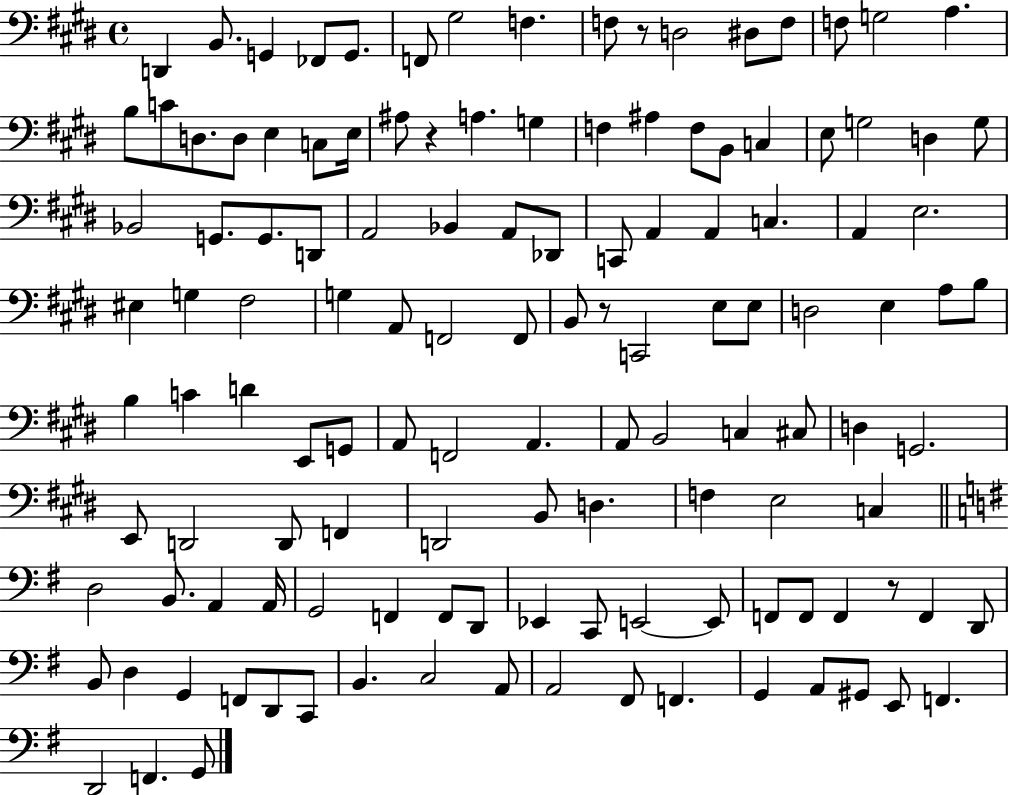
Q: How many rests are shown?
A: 4